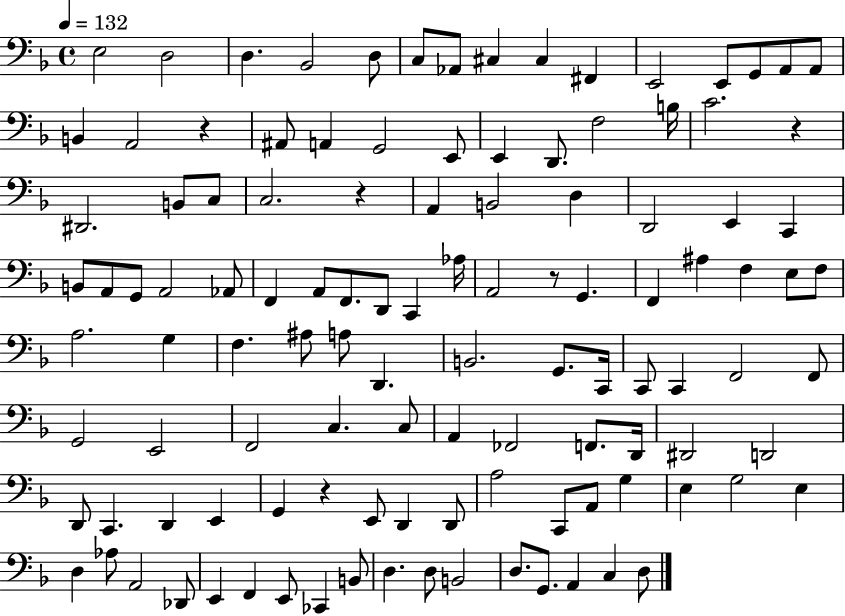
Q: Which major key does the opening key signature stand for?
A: F major